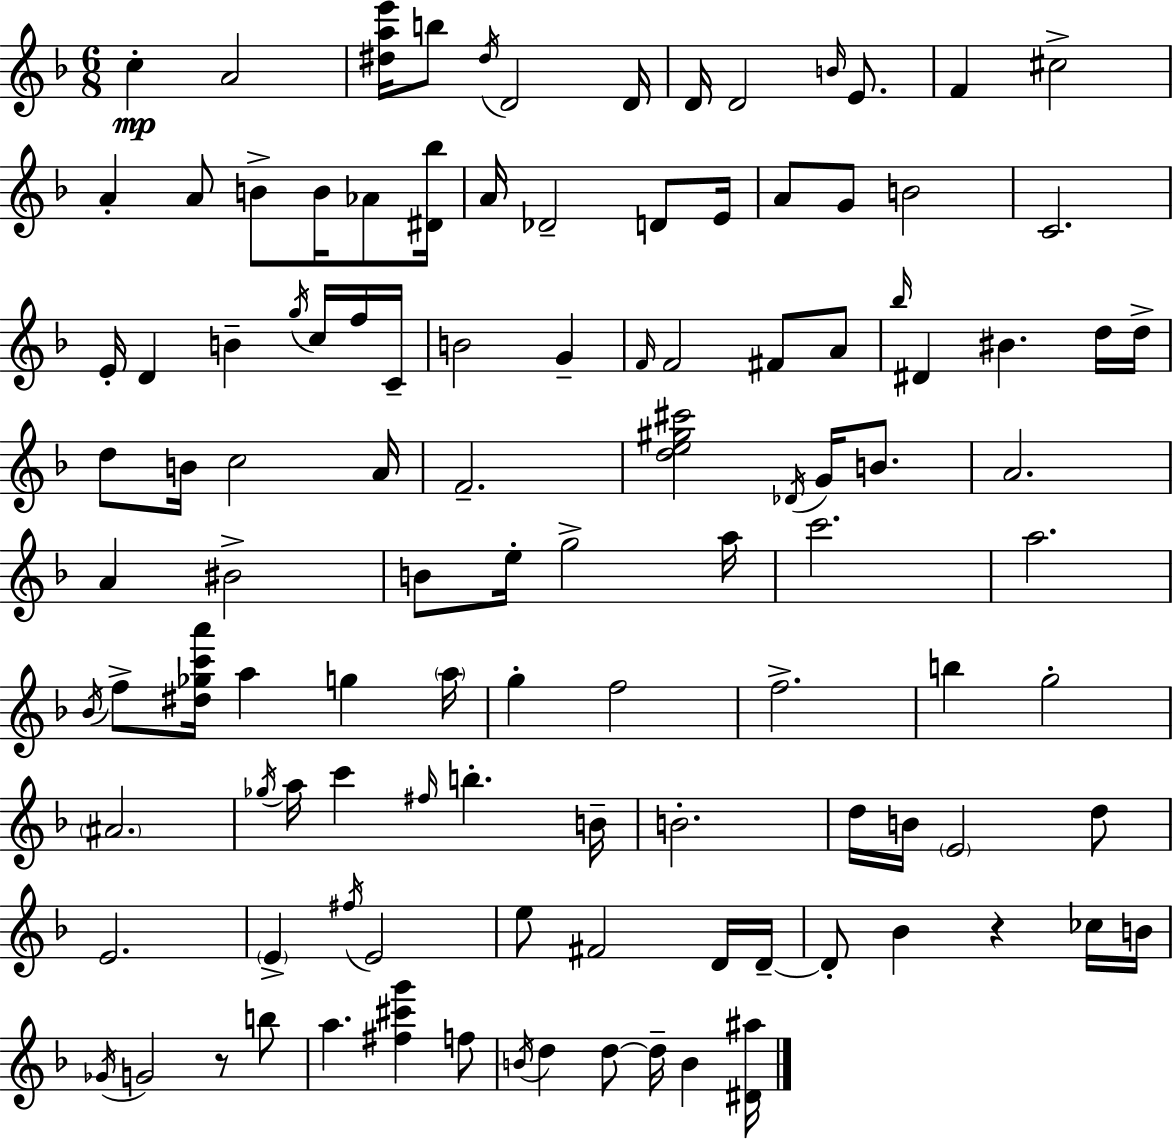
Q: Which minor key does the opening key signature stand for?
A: D minor